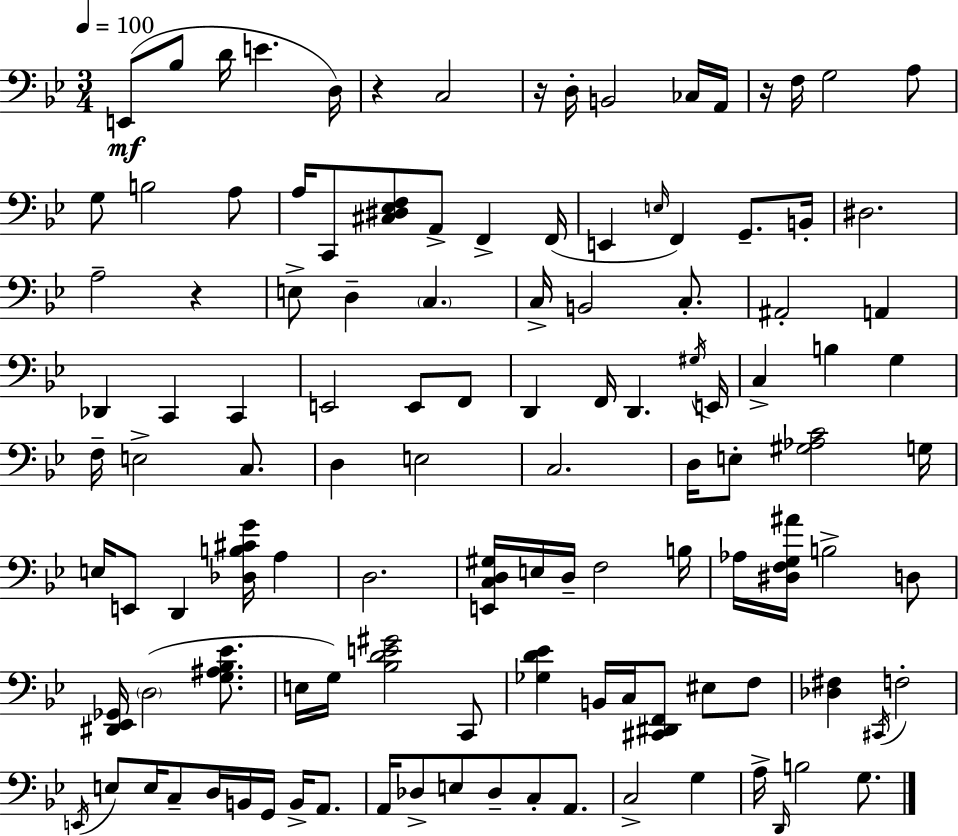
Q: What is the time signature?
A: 3/4